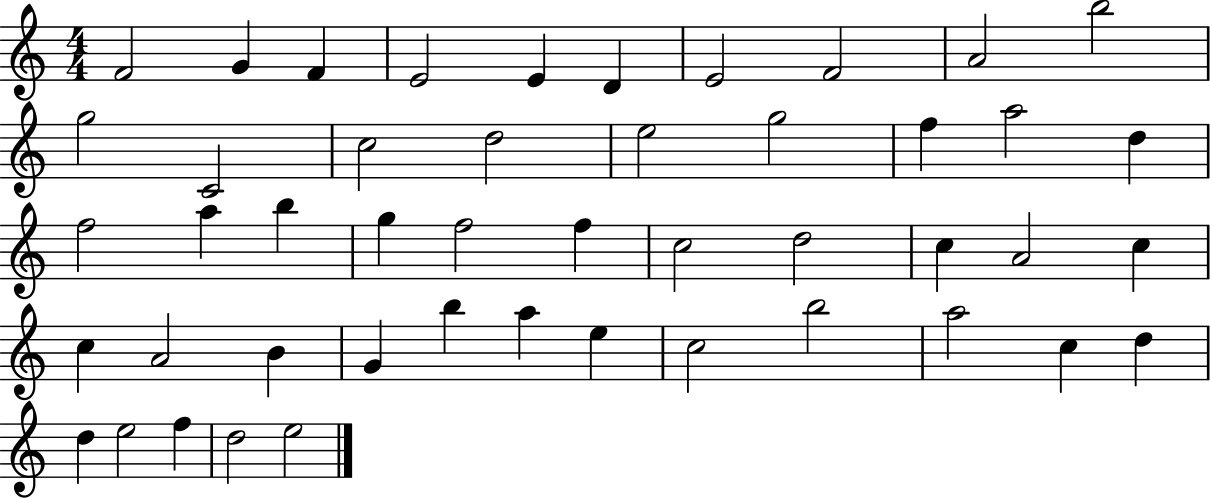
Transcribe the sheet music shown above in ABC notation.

X:1
T:
M:4/4
L:1/8
K:C
F4 G2 F2 | E4 E2 D2 | E4 F4 | A4 b4 |
g4 C4 | c4 d4 | e4 g4 | f2 a4 d2 |
f4 a2 b2 | g2 f4 f2 | c4 d4 | c2 A4 c2 |
c2 A4 B2 | G2 b2 a2 e2 | c4 b4 | a4 c2 d2 |
d2 e4 f2 | d4 e4 |]